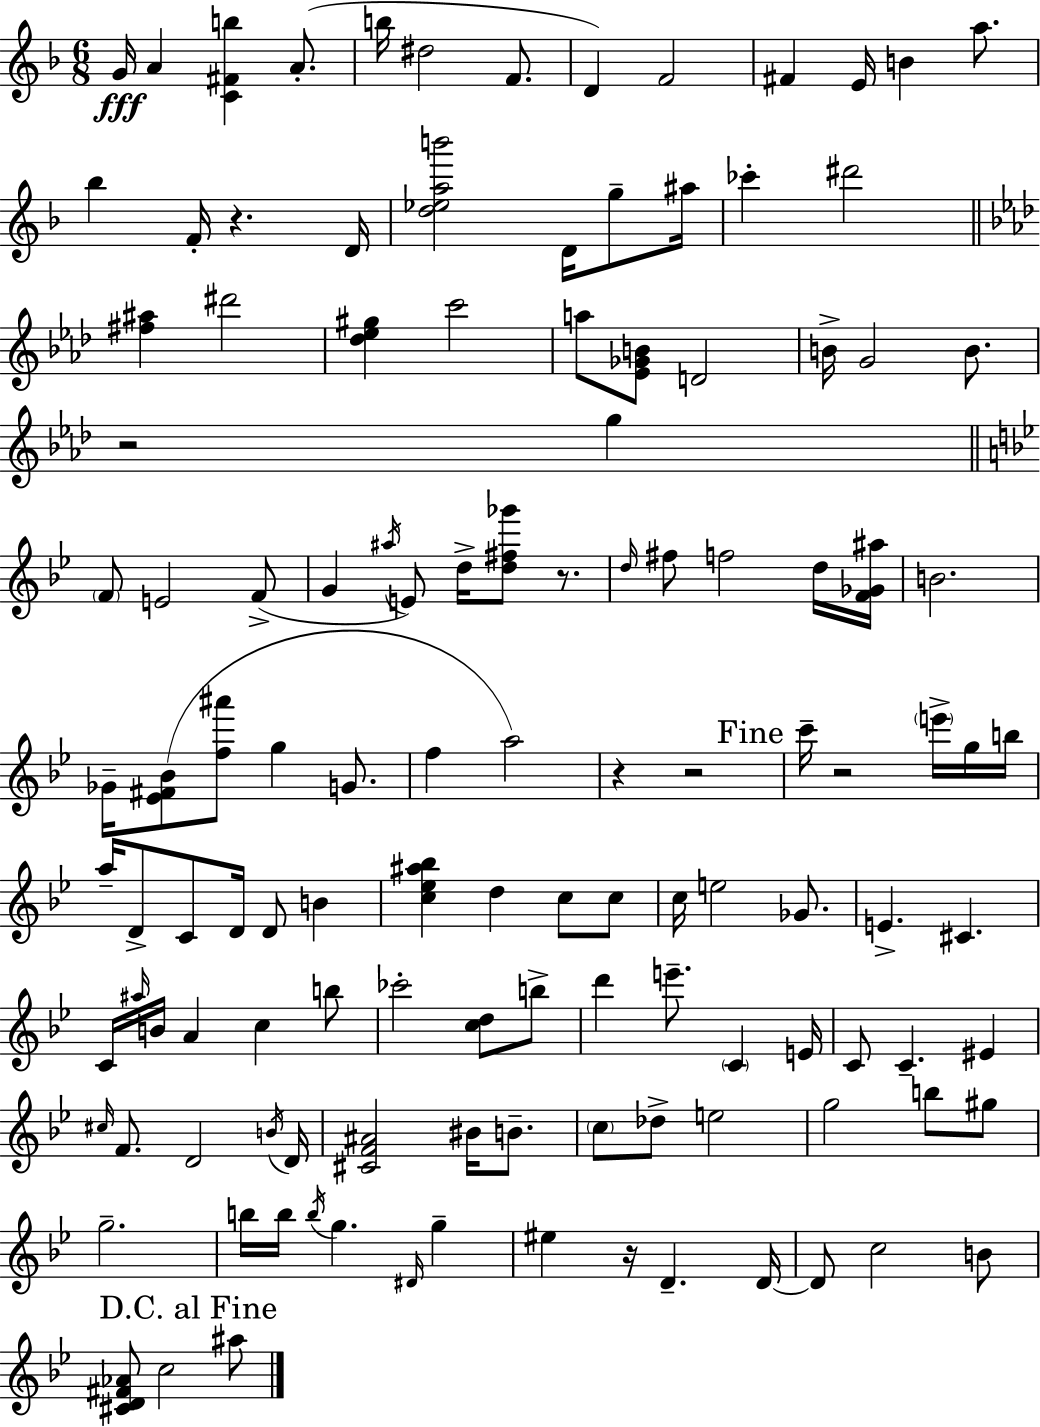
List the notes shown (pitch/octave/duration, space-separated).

G4/s A4/q [C4,F#4,B5]/q A4/e. B5/s D#5/h F4/e. D4/q F4/h F#4/q E4/s B4/q A5/e. Bb5/q F4/s R/q. D4/s [D5,Eb5,A5,B6]/h D4/s G5/e A#5/s Cb6/q D#6/h [F#5,A#5]/q D#6/h [Db5,Eb5,G#5]/q C6/h A5/e [Eb4,Gb4,B4]/e D4/h B4/s G4/h B4/e. R/h G5/q F4/e E4/h F4/e G4/q {A#5/s} E4/e D5/s [D5,F#5,Gb6]/e R/e. {D5/s} F#5/e F5/h D5/s [F4,Gb4,A#5]/s B4/h. Gb4/s [Eb4,F#4,Bb4]/e [F5,A#6]/e G5/q G4/e. F5/q A5/h R/q R/h C6/s R/h E6/s G5/s B5/s A5/s D4/e C4/e D4/s D4/e B4/q [C5,Eb5,A#5,Bb5]/q D5/q C5/e C5/e C5/s E5/h Gb4/e. E4/q. C#4/q. C4/s {A#5/s} B4/s A4/q C5/q B5/e Cb6/h [C5,D5]/e B5/e D6/q E6/e. C4/q E4/s C4/e C4/q. E#4/q {C#5/s} F4/e. D4/h {B4/s} D4/s [C#4,F4,A#4]/h B#4/s B4/e. C5/e Db5/e E5/h G5/h B5/e G#5/e G5/h. B5/s B5/s {B5/s} G5/q. {D#4/s} G5/q E#5/q R/s D4/q. D4/s D4/e C5/h B4/e [C#4,D4,F#4,Ab4]/e C5/h A#5/e